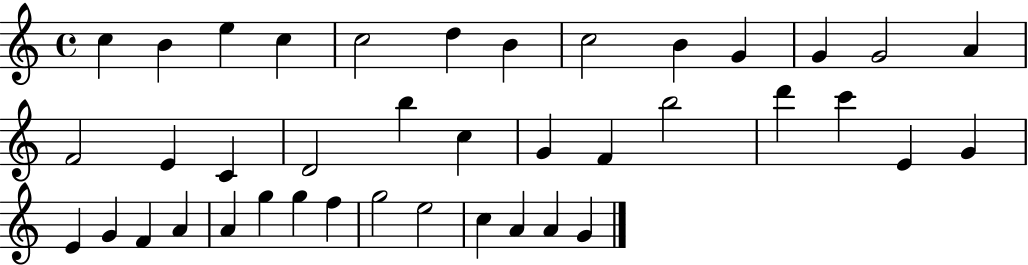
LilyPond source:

{
  \clef treble
  \time 4/4
  \defaultTimeSignature
  \key c \major
  c''4 b'4 e''4 c''4 | c''2 d''4 b'4 | c''2 b'4 g'4 | g'4 g'2 a'4 | \break f'2 e'4 c'4 | d'2 b''4 c''4 | g'4 f'4 b''2 | d'''4 c'''4 e'4 g'4 | \break e'4 g'4 f'4 a'4 | a'4 g''4 g''4 f''4 | g''2 e''2 | c''4 a'4 a'4 g'4 | \break \bar "|."
}